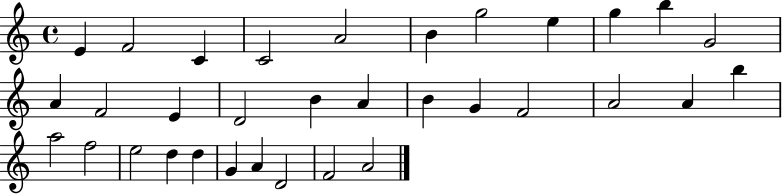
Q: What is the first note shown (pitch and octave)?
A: E4